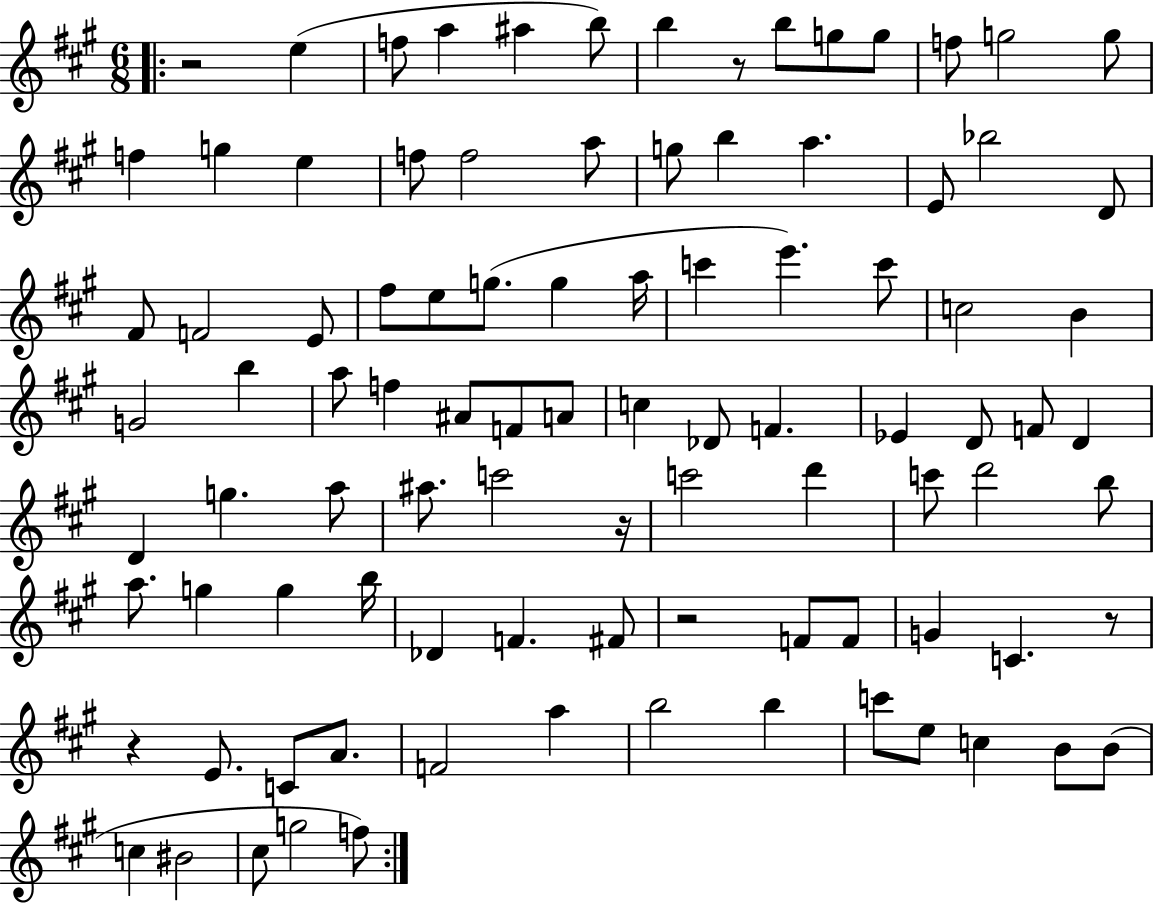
X:1
T:
M:6/8
L:1/8
K:A
|: z4 (e2 | =f a2 ^a2 b) | b2 z b =g =g | =f =g4 =g |
=f2 =g2 e2 | =f =f4 a | =g b2 a3 | E _b4 D |
F =F4 E | f e (=g3/2 =g2 a/2 | =c'2 e'3) =c' | =c4 B2 |
=G4 b2 | a =f2 ^A =F =A | =c2 _D =F3 | _E2 D =F D2 |
D2 =g3 a | ^a3/2 =c'4 z/2 | =c'4 d'2 | =c' d'4 b |
a3/2 =g2 =g2 b/2 | _D2 =F3 ^F | z4 =F =F | =G2 =C3 z |
z2 E3/2 =C A3/2 | =F4 a2 | b4 b2 | =c' e =c2 B (B |
=c2 ^B4 | c =g4 =f) :|